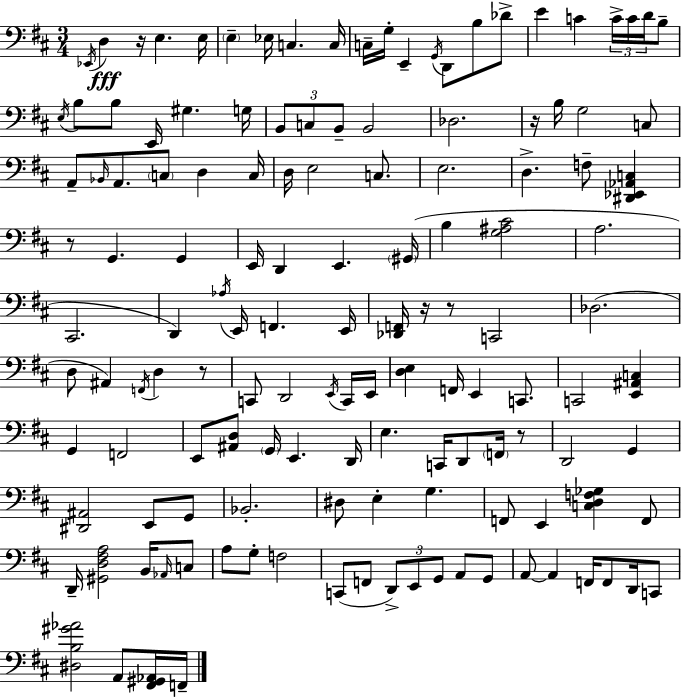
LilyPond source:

{
  \clef bass
  \numericTimeSignature
  \time 3/4
  \key d \major
  \acciaccatura { ees,16 }\fff d4 r16 e4. e16 | \parenthesize e4-- ees16 c4. c16 | c16-- g16-. e,4-- \acciaccatura { g,16 } d,8 b8 des'8-> | e'4 c'4 \tuplet 3/2 { c'16-> c'16 d'16 } b8-- | \break \acciaccatura { e16 } b8 b8 e,16 gis4. g16 | \tuplet 3/2 { b,8 c8 b,8-- } b,2 | des2. | r16 b16 g2 c8 | \break a,8-- \grace { bes,16 } a,8. \parenthesize c8 d4 c16 | d16 e2 c8. | e2. | d4.-> f8-- <dis, ees, aes, c>4 | \break r8 g,4. g,4 | e,16 d,4 e,4. \parenthesize gis,16( | b4 <g ais cis'>2 | a2. | \break cis,2. | d,4) \acciaccatura { aes16 } e,16 f,4. e,16 | <des, f,>16 r16 r8 c,2 | des2.( | \break d8 ais,4) \acciaccatura { f,16 } d4 r8 | c,8 d,2 \acciaccatura { e,16 } c,16 e,16 | <d e>4 f,16 e,4 c,8. | c,2 <e, ais, c>4 | \break g,4 f,2 | e,8 <ais, d>8 \parenthesize g,16 e,4. d,16 | e4. c,16 d,8 \parenthesize f,16 r8 | d,2 g,4 | \break <dis, ais,>2 e,8 g,8 | bes,2.-. | dis8 e4-. g4. | f,8 e,4 <c d f ges>4 f,8 | \break d,16-- <gis, d fis a>2 b,16 \grace { aes,16 } c8 | a8 g8-. f2 | c,8( f,8 \tuplet 3/2 { d,8->) e,8 g,8 } a,8 g,8 | a,8~ a,4 f,16 f,8 d,16 c,8 | \break <dis b gis' aes'>2 a,8 <fis, gis, aes,>16 f,16-- | \bar "|."
}